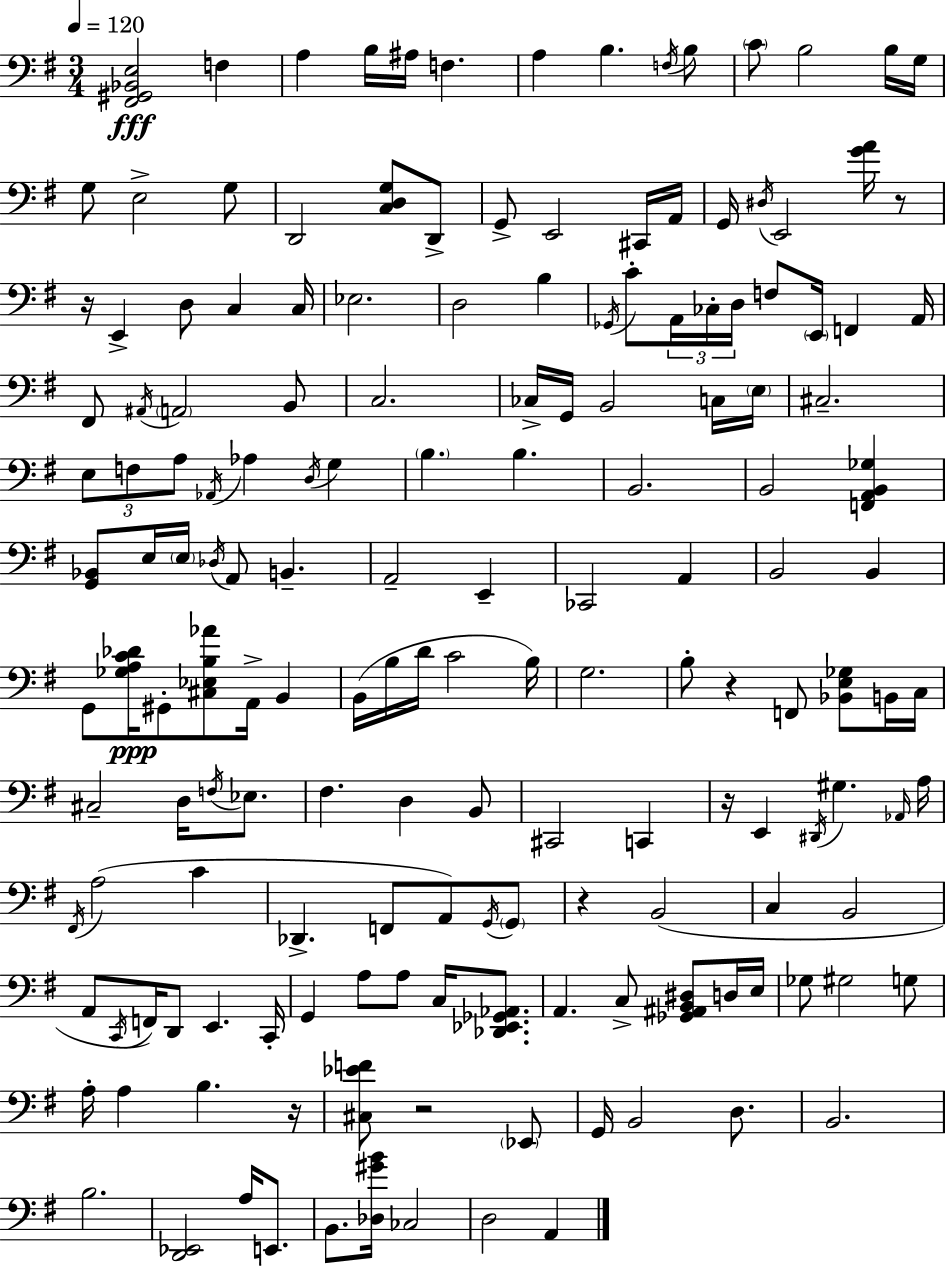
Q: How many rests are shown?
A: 7